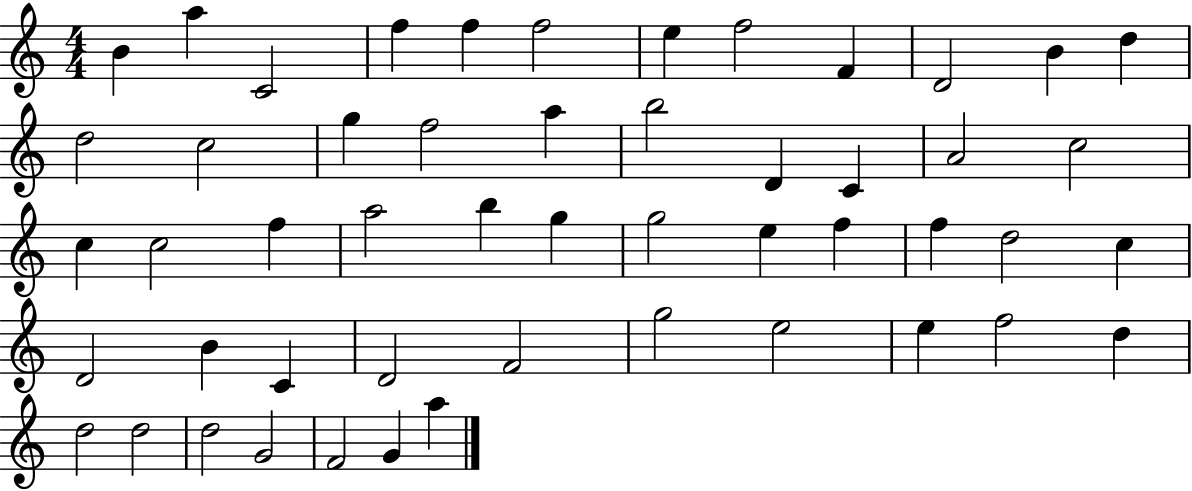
X:1
T:
M:4/4
L:1/8
K:C
B2 a2 C4 | f2 f2 f4 | e2 f4 F2 | D4 B2 d2 |
d4 c4 | g2 f4 a2 | b4 D2 C2 | A4 c4 |
c2 c4 f2 | a4 b2 g2 | g4 e2 f2 | f2 d4 c2 |
D4 B2 C2 | D4 F4 | g4 e4 | e2 f4 d2 |
d4 d4 | d4 G4 | F4 G2 a2 |]